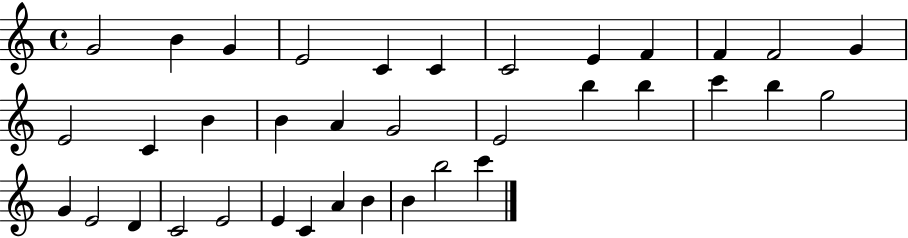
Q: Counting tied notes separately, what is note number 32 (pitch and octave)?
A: A4